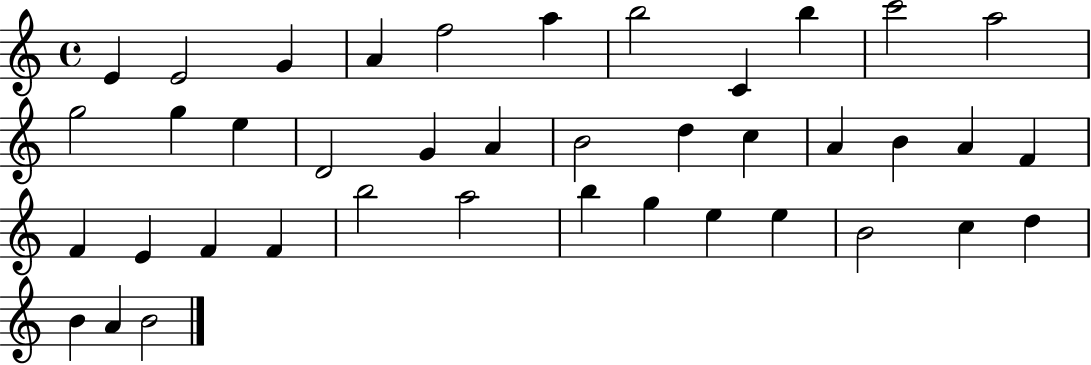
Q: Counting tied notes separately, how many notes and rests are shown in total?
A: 40